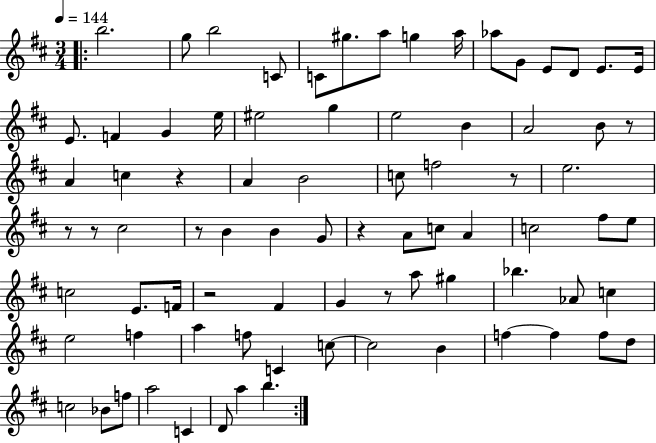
{
  \clef treble
  \numericTimeSignature
  \time 3/4
  \key d \major
  \tempo 4 = 144
  \repeat volta 2 { \bar ".|:" b''2. | g''8 b''2 c'8 | c'8 gis''8. a''8 g''4 a''16 | aes''8 g'8 e'8 d'8 e'8. e'16 | \break e'8. f'4 g'4 e''16 | eis''2 g''4 | e''2 b'4 | a'2 b'8 r8 | \break a'4 c''4 r4 | a'4 b'2 | c''8 f''2 r8 | e''2. | \break r8 r8 cis''2 | r8 b'4 b'4 g'8 | r4 a'8 c''8 a'4 | c''2 fis''8 e''8 | \break c''2 e'8. f'16 | r2 fis'4 | g'4 r8 a''8 gis''4 | bes''4. aes'8 c''4 | \break e''2 f''4 | a''4 f''8 c'4 c''8~ | c''2 b'4 | f''4~ f''4 f''8 d''8 | \break c''2 bes'8 f''8 | a''2 c'4 | d'8 a''4 b''4. | }
}